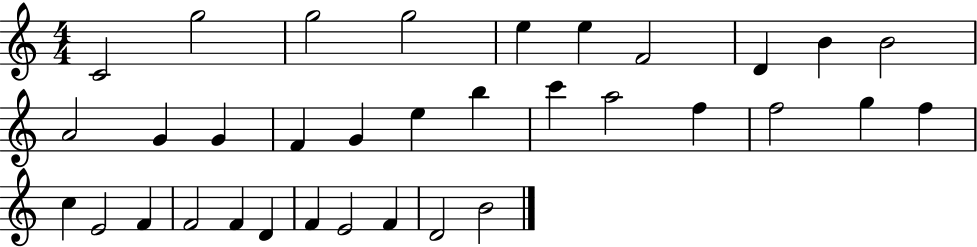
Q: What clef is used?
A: treble